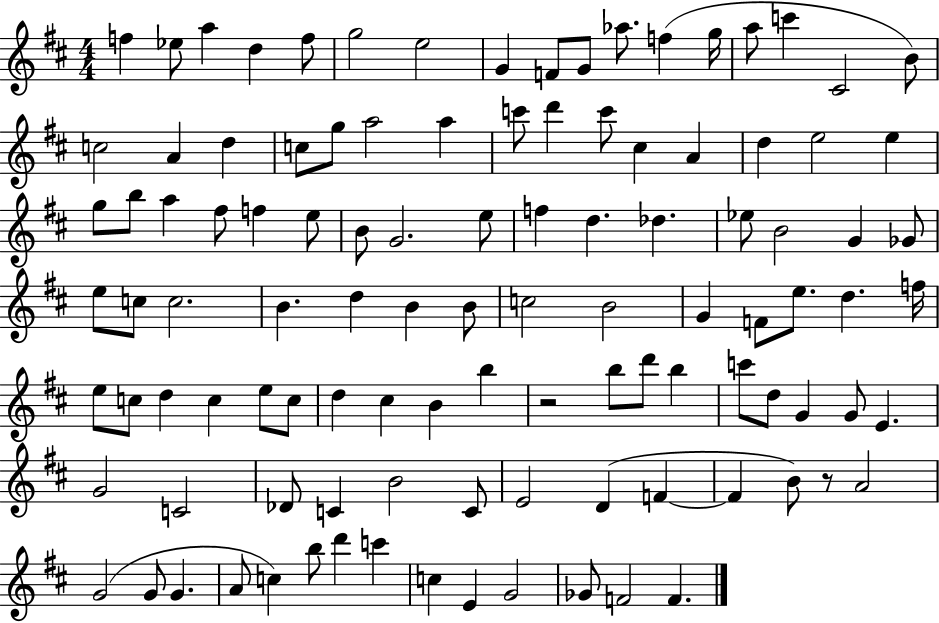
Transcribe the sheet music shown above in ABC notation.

X:1
T:
M:4/4
L:1/8
K:D
=f2 _e a2 d2 =f | g4 e4 | G2 =F G _a3/2 (=f2 g/2 | a =c'2 ^C4 B) |
=c4 A2 d2 | =c g a4 a2 | =c' d'2 =c' ^c2 A2 | d2 e4 e2 |
g b a2 f =f2 e | B G6 e | =f2 d3 _d3 | _e B4 G2 _G |
e =c =c6 | B3 d2 B2 B | =c4 B4 | G2 =F e3/2 d3 =f/2 |
e =c d2 =c2 e =c | d2 c2 B2 b2 | z4 b d' b2 | =c' d G2 G E3 |
G4 =C4 | _D =C2 B4 =C | E4 (D2 =F2- | =F2 B) z A4 |
(G4 G G3 | A =c2) b d'2 =c'2 | =c2 E2 G4 | _G =F4 =F3 |]